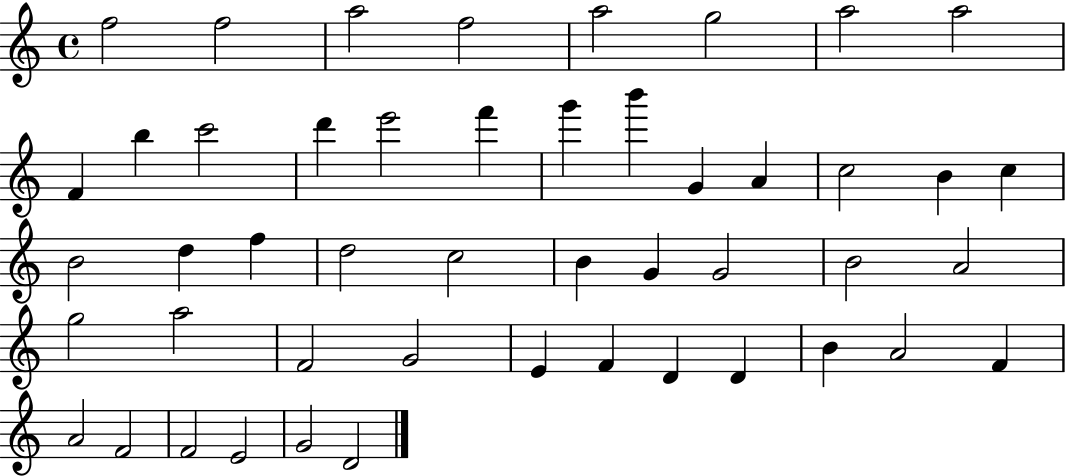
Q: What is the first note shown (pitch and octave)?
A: F5